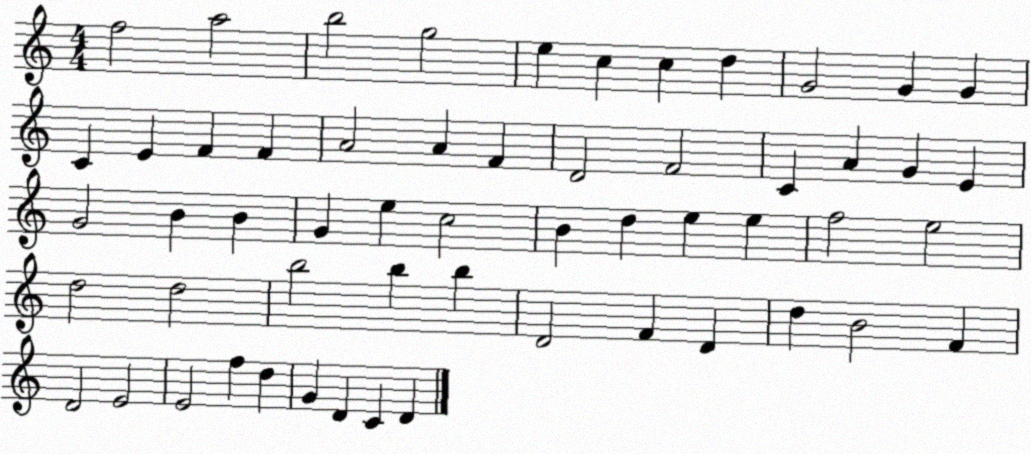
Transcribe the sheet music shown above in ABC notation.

X:1
T:
M:4/4
L:1/8
K:C
f4 a4 | b4 g4 | e2 c2 c2 d2 | G4 G2 G2 |
C2 E2 F2 F2 | A4 A2 F2 | D4 F4 | C2 A2 G2 E2 |
G4 B2 B2 | G2 e2 c4 | B2 d2 e2 e2 | f4 e4 |
d4 d4 | b4 b2 b2 | D4 F2 D2 | d2 B4 F2 |
D4 E4 | E4 f2 d2 | G2 D2 C2 D2 |]